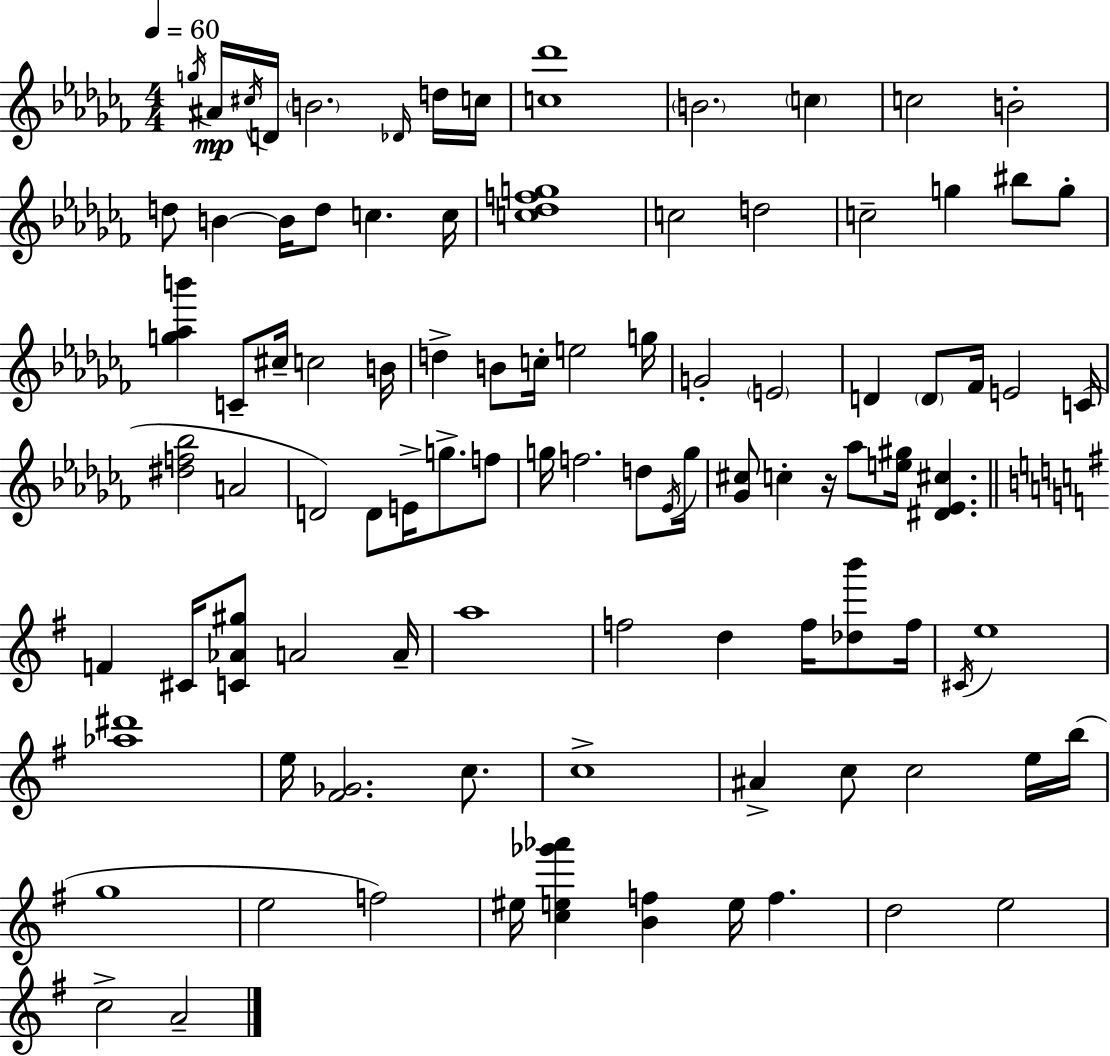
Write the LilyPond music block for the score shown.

{
  \clef treble
  \numericTimeSignature
  \time 4/4
  \key aes \minor
  \tempo 4 = 60
  \acciaccatura { g''16 }\mp ais'16 \acciaccatura { cis''16 } d'16 \parenthesize b'2. \grace { des'16 } d''16 c''16 | <c'' des'''>1 | \parenthesize b'2. \parenthesize c''4 | c''2 b'2-. | \break d''8 b'4~ b'16 d''8 c''4. c''16 | <c'' des'' f'' g''>1 | c''2 d''2 | c''2-- g''4 bis''8 g''8-. | \break <g'' aes'' b'''>4 c'8-- cis''16-- c''2 b'16 | d''4-> b'8 c''16-. e''2 g''16 | g'2-. \parenthesize e'2 | d'4 \parenthesize d'8 fes'16 e'2 c'16( | \break <dis'' f'' bes''>2 a'2 | d'2) d'8 e'16-> g''8.-> f''8 | g''16 f''2. d''8 \acciaccatura { ees'16 } g''16 | <ges' cis''>8 c''4-. r16 aes''8 <e'' gis''>16 <dis' ees' cis''>4. | \break \bar "||" \break \key g \major f'4 cis'16 <c' aes' gis''>8 a'2 a'16-- | a''1 | f''2 d''4 f''16 <des'' b'''>8 f''16 | \acciaccatura { cis'16 } e''1 | \break <aes'' dis'''>1 | e''16 <fis' ges'>2. c''8. | c''1-> | ais'4-> c''8 c''2 e''16 b''16( | \break g''1 | e''2 f''2) | eis''16 <c'' e'' ges''' aes'''>4 <b' f''>4 e''16 f''4. | d''2 e''2 | \break c''2-> a'2-- | \bar "|."
}